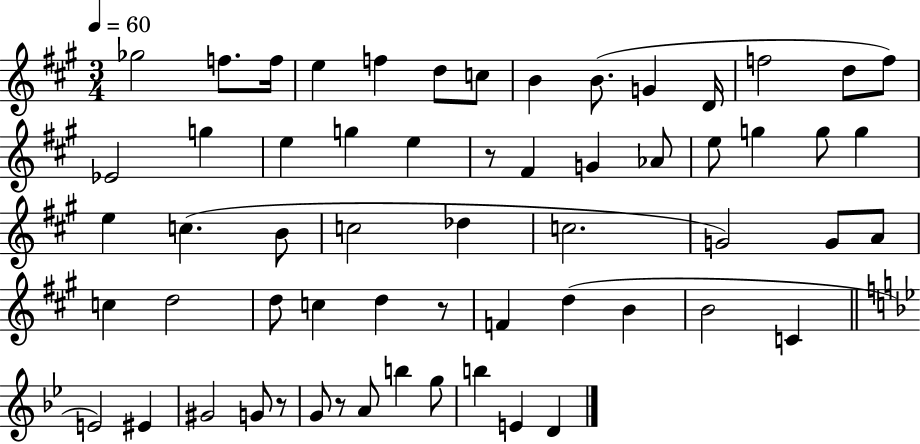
X:1
T:
M:3/4
L:1/8
Q:1/4=60
K:A
_g4 =f3/2 =f/2 | e2 =f2 d =c | B2 (B3/2 =G2 D/2 | =f4 d =f) |
_E4 =g2 | e2 =g2 e2 | z F2 =G2 _A | e =g2 =g =g2 |
e2 (=c3 B | =c4 _d2 | =c6 | =G4) =G A |
=c2 d4 | d =c2 d2 z | =F2 (d2 B2 | B4 =C2 ||
K:Bb
=E4) ^E2 | ^G4 =G z | G z A =b2 g | =b2 =E2 D2 |]